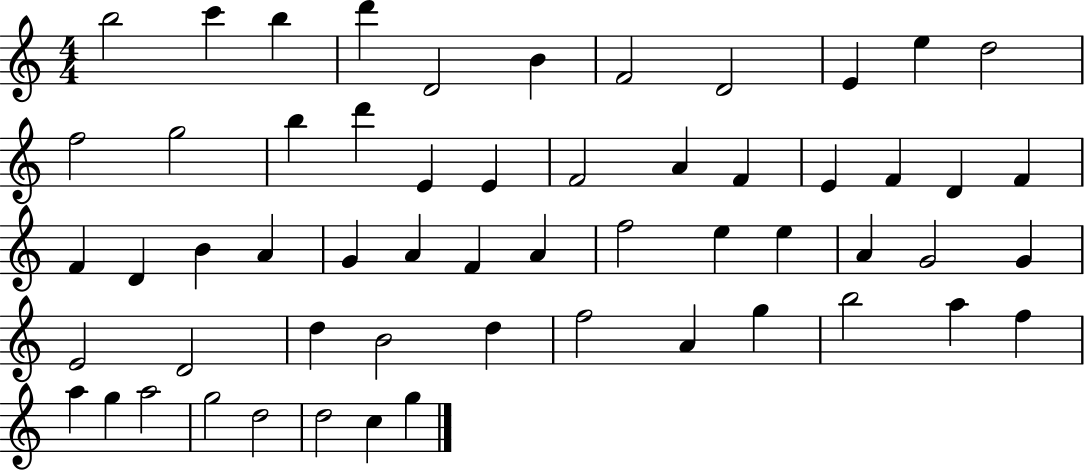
B5/h C6/q B5/q D6/q D4/h B4/q F4/h D4/h E4/q E5/q D5/h F5/h G5/h B5/q D6/q E4/q E4/q F4/h A4/q F4/q E4/q F4/q D4/q F4/q F4/q D4/q B4/q A4/q G4/q A4/q F4/q A4/q F5/h E5/q E5/q A4/q G4/h G4/q E4/h D4/h D5/q B4/h D5/q F5/h A4/q G5/q B5/h A5/q F5/q A5/q G5/q A5/h G5/h D5/h D5/h C5/q G5/q